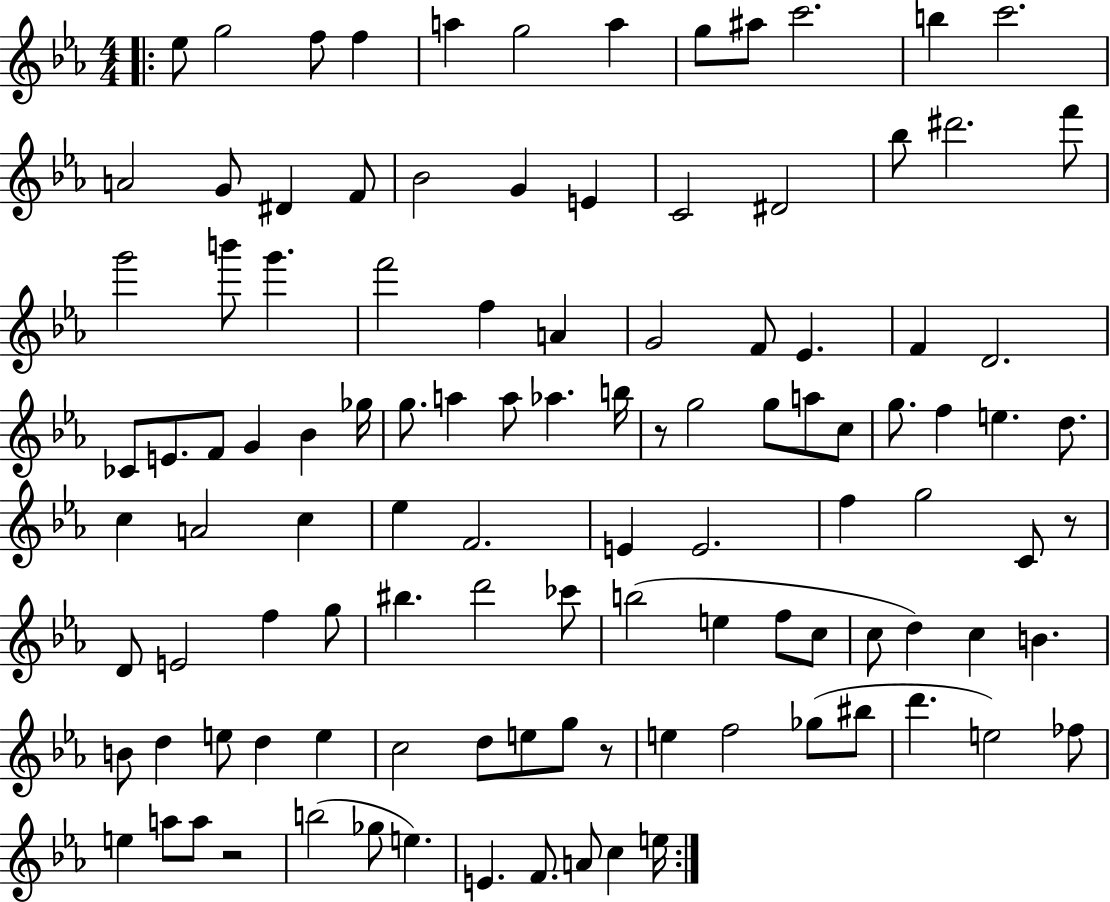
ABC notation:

X:1
T:
M:4/4
L:1/8
K:Eb
|: e g4 f f2 | =a2 g4 =a2 | g ^a c'6 | =b2 c'6 |
=A4 G ^D2 F | B4 G2 =E2 | C4 ^D4 | b ^d'6 f' |
g'4 =b' g'3 | f'4 f2 =A2 | G4 F E3 | F2 D6 |
_C =E3/2 F G2 B2 _g/2 | g3/2 =a2 =a _a3 =b/2 | z g4 g =a c | g3/2 f2 =e3 d3/2 |
c2 =A4 c2 | e2 F6 | =E2 =E6 | f2 g4 C z |
D =E4 f2 g | ^b3 d'4 _c' | (=b4 =e2 f c | c d2) c2 =B3 |
=B d2 =e d2 =e2 | c4 d =e g z | =e2 f4 (_g ^b | d'3 =e4) _f |
=e2 =a =a z4 | (=b4 _g =e3) | =E3 F3/2 =A c2 =e/2 :|